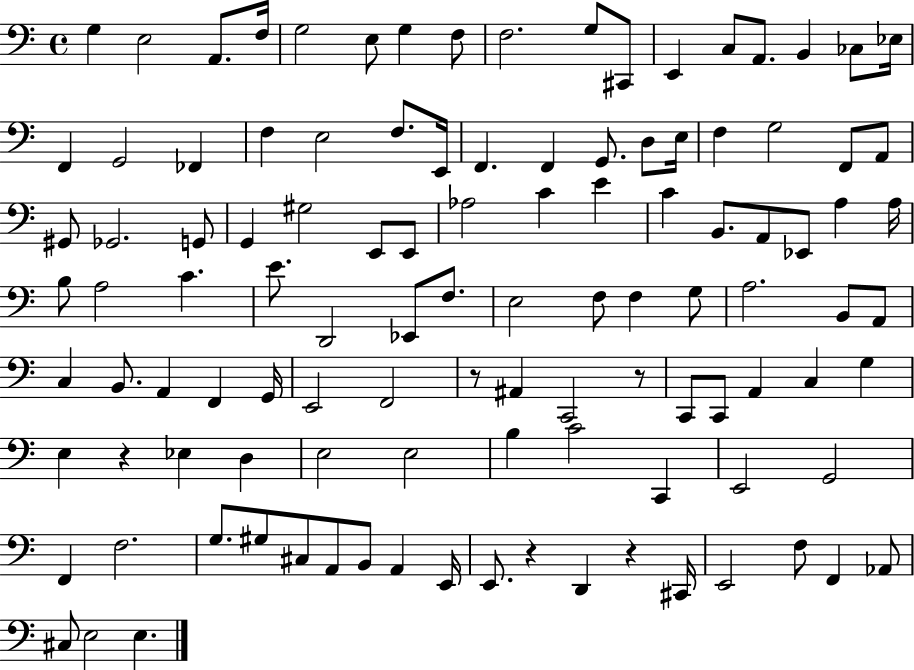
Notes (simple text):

G3/q E3/h A2/e. F3/s G3/h E3/e G3/q F3/e F3/h. G3/e C#2/e E2/q C3/e A2/e. B2/q Cb3/e Eb3/s F2/q G2/h Fb2/q F3/q E3/h F3/e. E2/s F2/q. F2/q G2/e. D3/e E3/s F3/q G3/h F2/e A2/e G#2/e Gb2/h. G2/e G2/q G#3/h E2/e E2/e Ab3/h C4/q E4/q C4/q B2/e. A2/e Eb2/e A3/q A3/s B3/e A3/h C4/q. E4/e. D2/h Eb2/e F3/e. E3/h F3/e F3/q G3/e A3/h. B2/e A2/e C3/q B2/e. A2/q F2/q G2/s E2/h F2/h R/e A#2/q C2/h R/e C2/e C2/e A2/q C3/q G3/q E3/q R/q Eb3/q D3/q E3/h E3/h B3/q C4/h C2/q E2/h G2/h F2/q F3/h. G3/e. G#3/e C#3/e A2/e B2/e A2/q E2/s E2/e. R/q D2/q R/q C#2/s E2/h F3/e F2/q Ab2/e C#3/e E3/h E3/q.